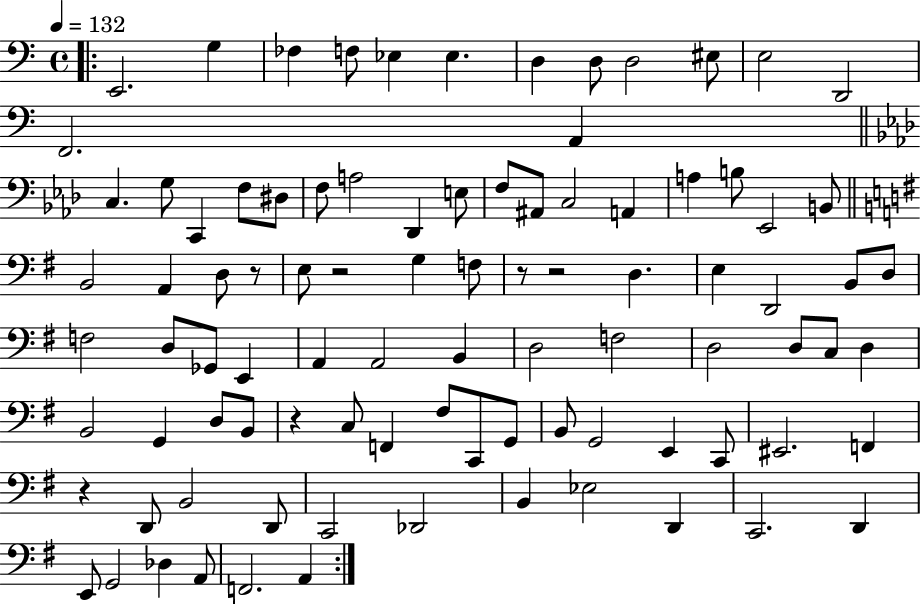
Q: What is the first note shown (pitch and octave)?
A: E2